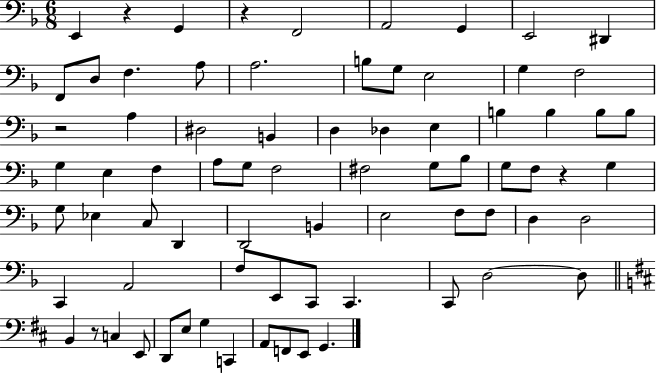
{
  \clef bass
  \numericTimeSignature
  \time 6/8
  \key f \major
  e,4 r4 g,4 | r4 f,2 | a,2 g,4 | e,2 dis,4 | \break f,8 d8 f4. a8 | a2. | b8 g8 e2 | g4 f2 | \break r2 a4 | dis2 b,4 | d4 des4 e4 | b4 b4 b8 b8 | \break g4 e4 f4 | a8 g8 f2 | fis2 g8 bes8 | g8 f8 r4 g4 | \break g8 ees4 c8 d,4 | d,2 b,4 | e2 f8 f8 | d4 d2 | \break c,4 a,2 | f8 e,8 c,8 c,4. | c,8 d2~ d8 | \bar "||" \break \key d \major b,4 r8 c4 e,8 | d,8 e8 g4 c,4 | a,8 f,8 e,8 g,4. | \bar "|."
}